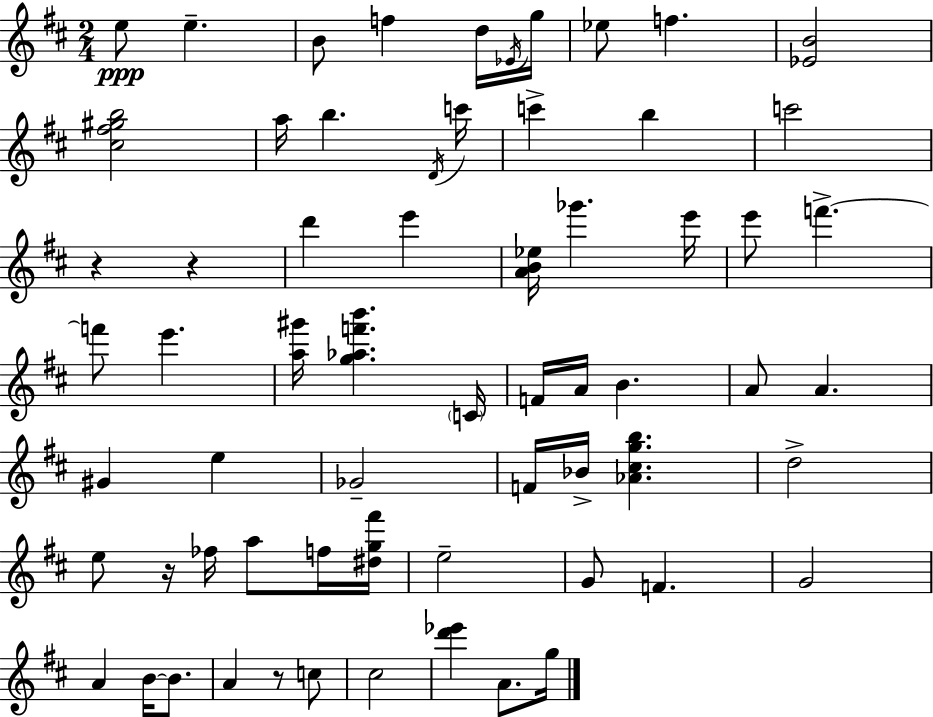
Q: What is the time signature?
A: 2/4